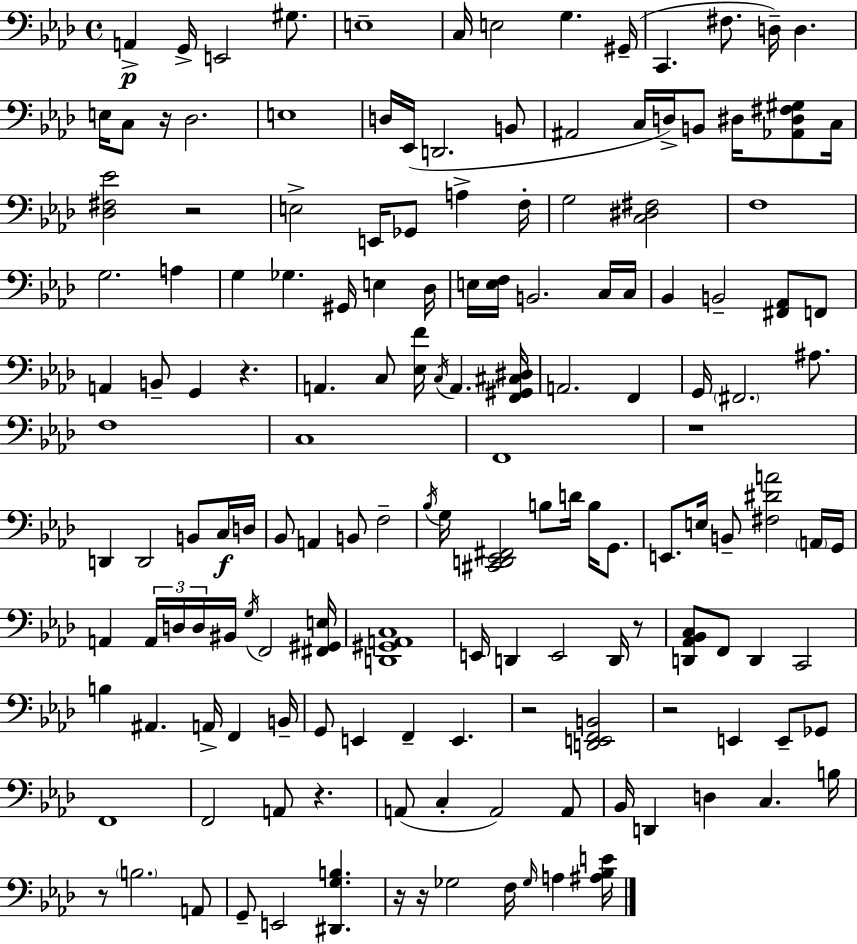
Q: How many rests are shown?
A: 11